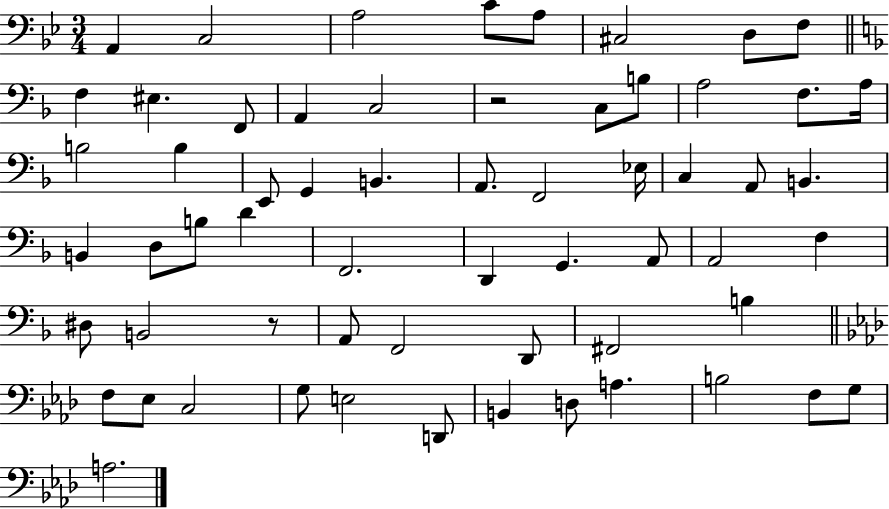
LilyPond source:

{
  \clef bass
  \numericTimeSignature
  \time 3/4
  \key bes \major
  a,4 c2 | a2 c'8 a8 | cis2 d8 f8 | \bar "||" \break \key f \major f4 eis4. f,8 | a,4 c2 | r2 c8 b8 | a2 f8. a16 | \break b2 b4 | e,8 g,4 b,4. | a,8. f,2 ees16 | c4 a,8 b,4. | \break b,4 d8 b8 d'4 | f,2. | d,4 g,4. a,8 | a,2 f4 | \break dis8 b,2 r8 | a,8 f,2 d,8 | fis,2 b4 | \bar "||" \break \key aes \major f8 ees8 c2 | g8 e2 d,8 | b,4 d8 a4. | b2 f8 g8 | \break a2. | \bar "|."
}